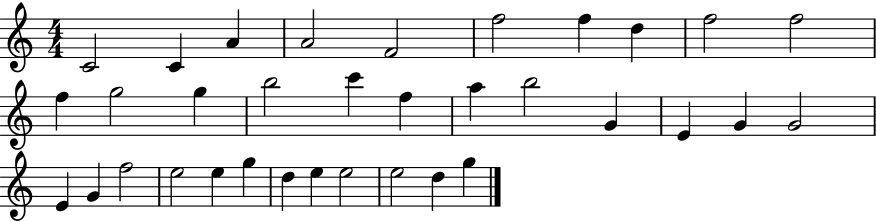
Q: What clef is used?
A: treble